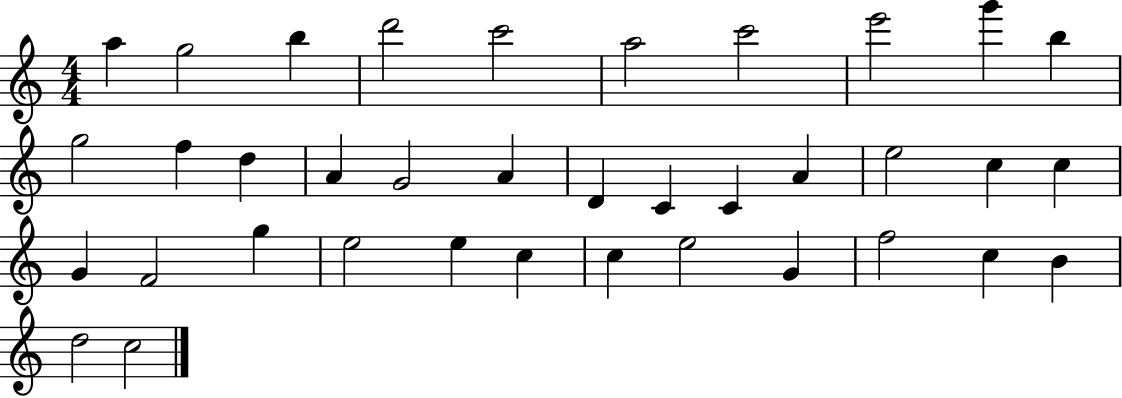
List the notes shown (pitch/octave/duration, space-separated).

A5/q G5/h B5/q D6/h C6/h A5/h C6/h E6/h G6/q B5/q G5/h F5/q D5/q A4/q G4/h A4/q D4/q C4/q C4/q A4/q E5/h C5/q C5/q G4/q F4/h G5/q E5/h E5/q C5/q C5/q E5/h G4/q F5/h C5/q B4/q D5/h C5/h